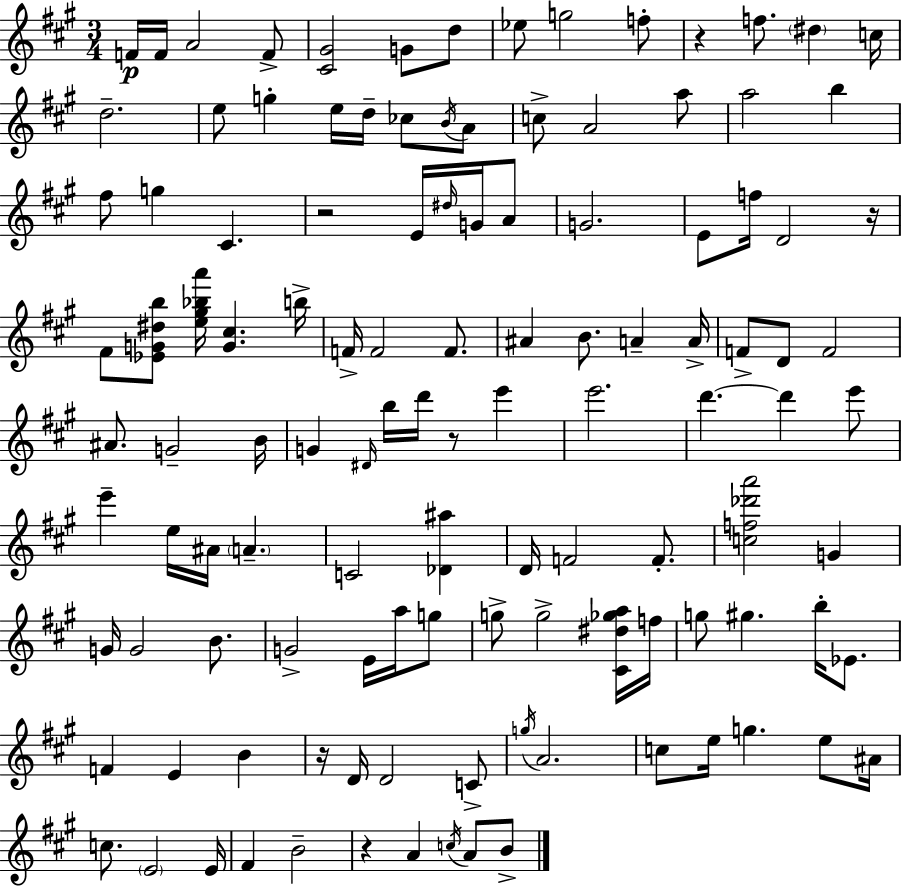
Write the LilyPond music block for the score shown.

{
  \clef treble
  \numericTimeSignature
  \time 3/4
  \key a \major
  f'16\p f'16 a'2 f'8-> | <cis' gis'>2 g'8 d''8 | ees''8 g''2 f''8-. | r4 f''8. \parenthesize dis''4 c''16 | \break d''2.-- | e''8 g''4-. e''16 d''16-- ces''8 \acciaccatura { b'16 } a'8 | c''8-> a'2 a''8 | a''2 b''4 | \break fis''8 g''4 cis'4. | r2 e'16 \grace { dis''16 } g'16 a'8 | g'2. | e'8 f''16 d'2 r16 | \break fis'8 <ees' g' dis'' b''>8 <e'' gis'' bes'' a'''>16 <g' cis''>4. b''16-> | f'16-> f'2 f'8. | ais'4 b'8. a'4-- a'16-> | f'8-> d'8 f'2 | \break ais'8. g'2-- b'16 | g'4 \grace { dis'16 } b''16 d'''16 r8 e'''4 | e'''2. | d'''4.~ d'''4 e'''8 | \break e'''4-- e''16 ais'16 \parenthesize a'4.-- | c'2 <des' ais''>4 | d'16 f'2 f'8.-. | <c'' f'' des''' a'''>2 g'4 | \break g'16 g'2 b'8. | g'2-> e'16 a''16 g''8 | g''8-> g''2-> <cis' dis'' ges'' a''>16 f''16 | g''8 gis''4. b''16-. ees'8. | \break f'4 e'4 b'4 | r16 d'16 d'2 c'8-> | \acciaccatura { g''16 } a'2. | c''8 e''16 g''4. e''8 ais'16 | \break c''8. \parenthesize e'2 e'16 | fis'4 b'2-- | r4 a'4 \acciaccatura { c''16 } a'8 b'8-> | \bar "|."
}